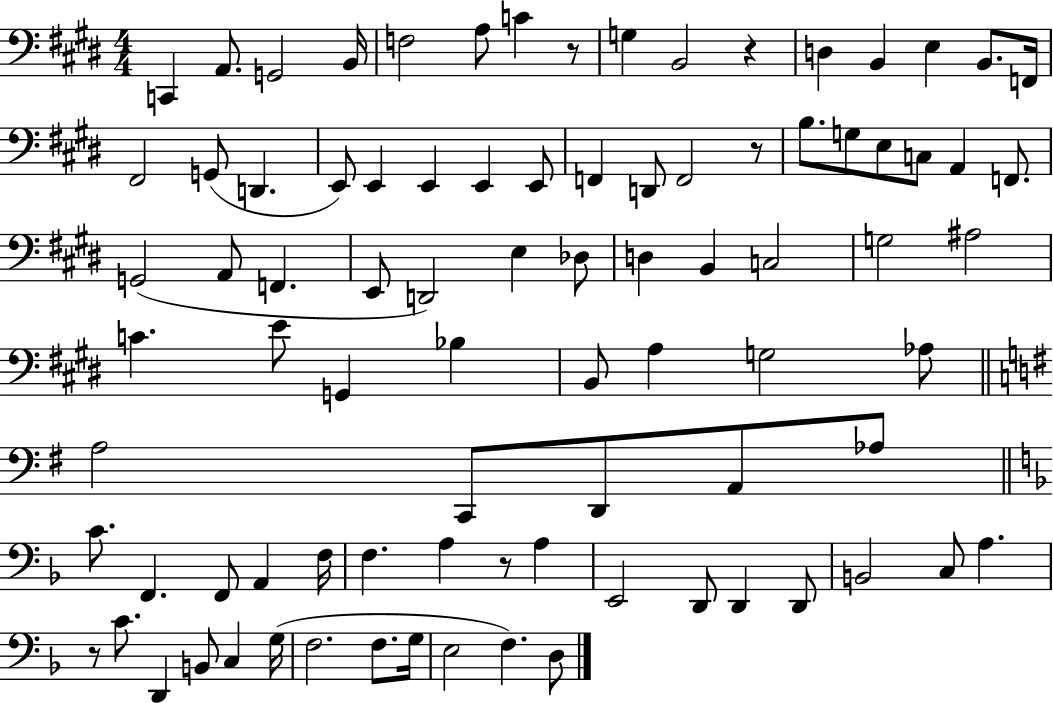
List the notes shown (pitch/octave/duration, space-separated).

C2/q A2/e. G2/h B2/s F3/h A3/e C4/q R/e G3/q B2/h R/q D3/q B2/q E3/q B2/e. F2/s F#2/h G2/e D2/q. E2/e E2/q E2/q E2/q E2/e F2/q D2/e F2/h R/e B3/e. G3/e E3/e C3/e A2/q F2/e. G2/h A2/e F2/q. E2/e D2/h E3/q Db3/e D3/q B2/q C3/h G3/h A#3/h C4/q. E4/e G2/q Bb3/q B2/e A3/q G3/h Ab3/e A3/h C2/e D2/e A2/e Ab3/e C4/e. F2/q. F2/e A2/q F3/s F3/q. A3/q R/e A3/q E2/h D2/e D2/q D2/e B2/h C3/e A3/q. R/e C4/e. D2/q B2/e C3/q G3/s F3/h. F3/e. G3/s E3/h F3/q. D3/e